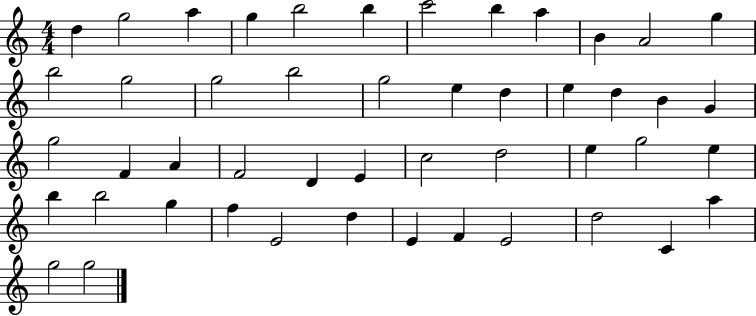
X:1
T:
M:4/4
L:1/8
K:C
d2 g4 a2 | g2 b4 b2 | c'4 b2 a2 | B2 A4 g2 |
b4 g4 | g4 b4 | g4 e2 d2 | e2 d2 B2 G2 |
g4 F2 A2 | F4 D2 E2 | c4 d4 | e2 g4 e2 |
b2 b4 g2 | f2 E4 d2 | E2 F2 E4 | d4 C2 a2 |
g4 g4 |]